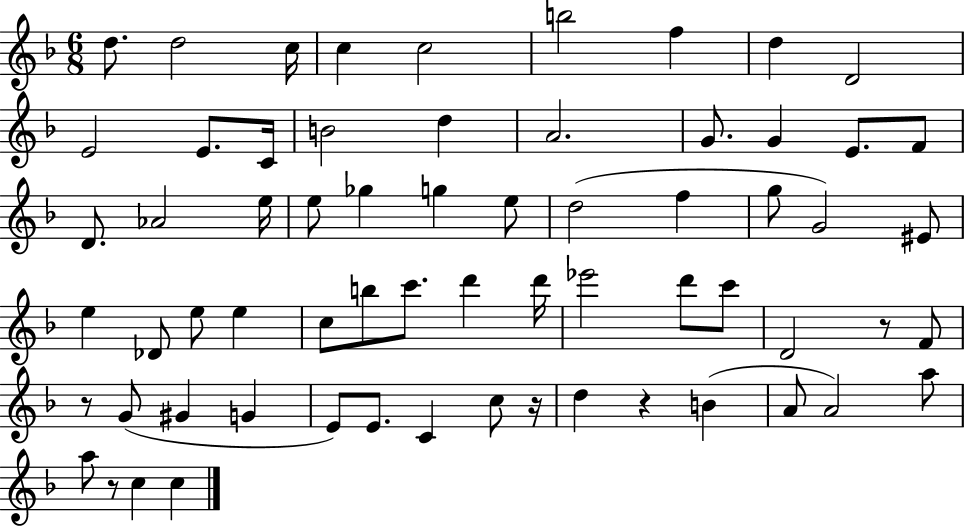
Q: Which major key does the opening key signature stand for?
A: F major